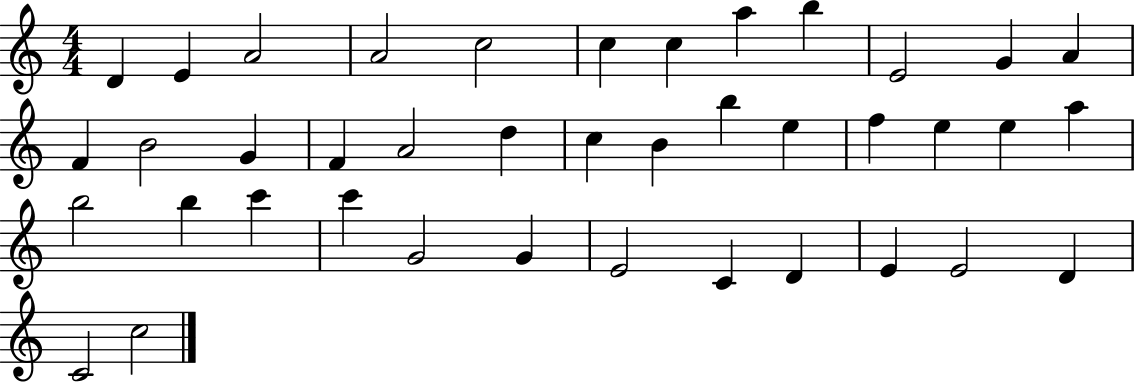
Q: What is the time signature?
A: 4/4